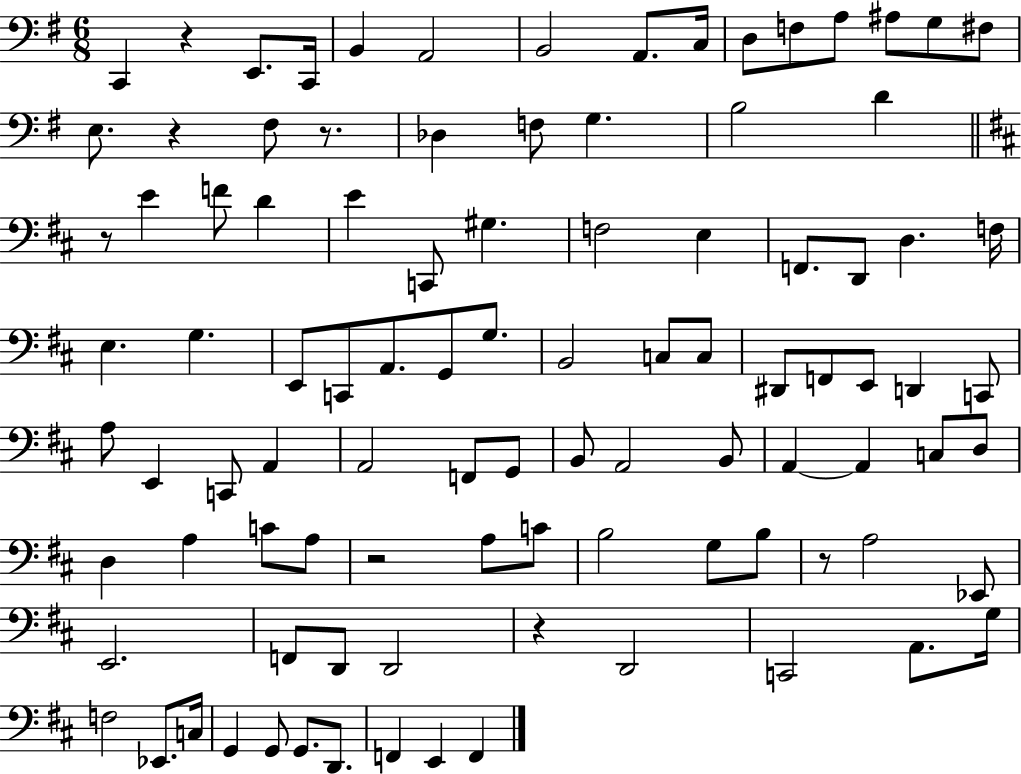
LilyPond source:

{
  \clef bass
  \numericTimeSignature
  \time 6/8
  \key g \major
  c,4 r4 e,8. c,16 | b,4 a,2 | b,2 a,8. c16 | d8 f8 a8 ais8 g8 fis8 | \break e8. r4 fis8 r8. | des4 f8 g4. | b2 d'4 | \bar "||" \break \key b \minor r8 e'4 f'8 d'4 | e'4 c,8 gis4. | f2 e4 | f,8. d,8 d4. f16 | \break e4. g4. | e,8 c,8 a,8. g,8 g8. | b,2 c8 c8 | dis,8 f,8 e,8 d,4 c,8 | \break a8 e,4 c,8 a,4 | a,2 f,8 g,8 | b,8 a,2 b,8 | a,4~ a,4 c8 d8 | \break d4 a4 c'8 a8 | r2 a8 c'8 | b2 g8 b8 | r8 a2 ees,8 | \break e,2. | f,8 d,8 d,2 | r4 d,2 | c,2 a,8. g16 | \break f2 ees,8. c16 | g,4 g,8 g,8. d,8. | f,4 e,4 f,4 | \bar "|."
}